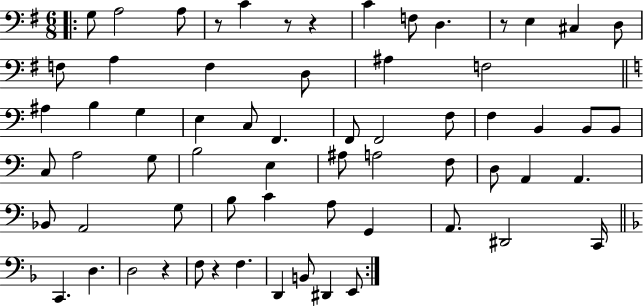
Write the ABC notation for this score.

X:1
T:
M:6/8
L:1/8
K:G clef=bass
|: G, A,4 A, | z C2 z z2 | C2 =F, D,3 | z E,2 ^C,2 D, |
=F, A,2 =F,2 D, | ^A,2 =F,4 ||
K:Am clef=bass
^A,2 B,2 G,2 | E,2 C, F,,3 | F,, F,,4 F, | F,2 B,,2 B,, B,, |
C, A,4 G, | B,4 E,2 | ^A, =A,4 F, | D, A,,2 A,,3 |
_B,, A,,4 G, | B, C2 A, G,,2 | A,,3/2 ^D,,4 C,,/2 ||
K:Dm clef=bass
C,,3 D,3 | D,4 z2 | F, z2 F,3 | D,,2 =B,, ^D,,2 E,, :|